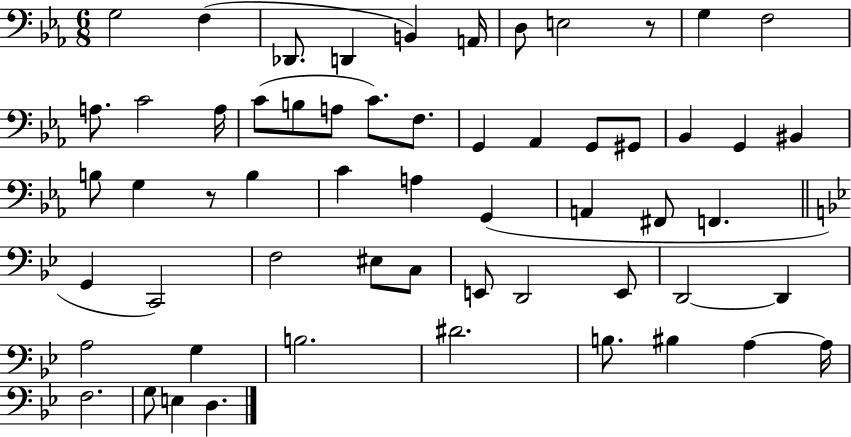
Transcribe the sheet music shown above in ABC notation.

X:1
T:
M:6/8
L:1/8
K:Eb clef=bass
G,4 (F,2 | _D,,3/2 =D,,2 =B,,2) =A,,/2 | D, =E,4 z | G,2 F,4 |
=A,3/2 C4 =A,/2 | (C =B, =A, C3/2) F,3/2 | G,,2 A,,2 G,, ^G,, | B,,2 G,,2 ^B,,2 |
=B, G,2 z =B,2 | C2 =A,2 (G,,2 | =A,,2 ^F,, =F,,3 ||
K:Gm clef=bass
G,,2 C,,4) | F,4 ^E, C, | =E,, D,,4 =E,, | D,,4- D,,2 |
A,4 G,2 | =B,6 | ^D6 | =B,3/2 ^B,2 A,2- A,/2 |
F,6 | G, =E,2 D,3 |]